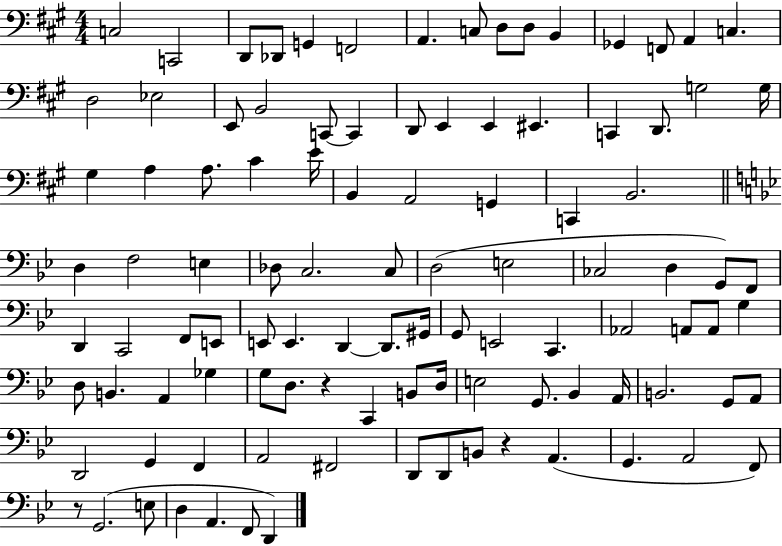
C3/h C2/h D2/e Db2/e G2/q F2/h A2/q. C3/e D3/e D3/e B2/q Gb2/q F2/e A2/q C3/q. D3/h Eb3/h E2/e B2/h C2/e C2/q D2/e E2/q E2/q E#2/q. C2/q D2/e. G3/h G3/s G#3/q A3/q A3/e. C#4/q E4/s B2/q A2/h G2/q C2/q B2/h. D3/q F3/h E3/q Db3/e C3/h. C3/e D3/h E3/h Cb3/h D3/q G2/e F2/e D2/q C2/h F2/e E2/e E2/e E2/q. D2/q D2/e. G#2/s G2/e E2/h C2/q. Ab2/h A2/e A2/e G3/q D3/e B2/q. A2/q Gb3/q G3/e D3/e. R/q C2/q B2/e D3/s E3/h G2/e. Bb2/q A2/s B2/h. G2/e A2/e D2/h G2/q F2/q A2/h F#2/h D2/e D2/e B2/e R/q A2/q. G2/q. A2/h F2/e R/e G2/h. E3/e D3/q A2/q. F2/e D2/q